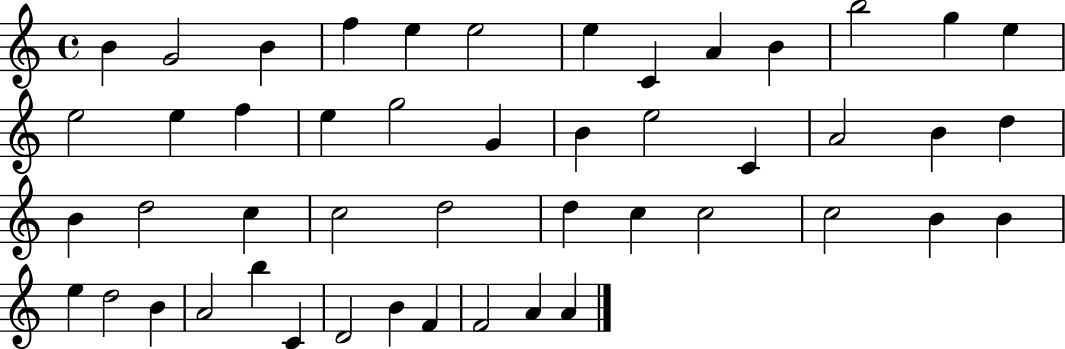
B4/q G4/h B4/q F5/q E5/q E5/h E5/q C4/q A4/q B4/q B5/h G5/q E5/q E5/h E5/q F5/q E5/q G5/h G4/q B4/q E5/h C4/q A4/h B4/q D5/q B4/q D5/h C5/q C5/h D5/h D5/q C5/q C5/h C5/h B4/q B4/q E5/q D5/h B4/q A4/h B5/q C4/q D4/h B4/q F4/q F4/h A4/q A4/q